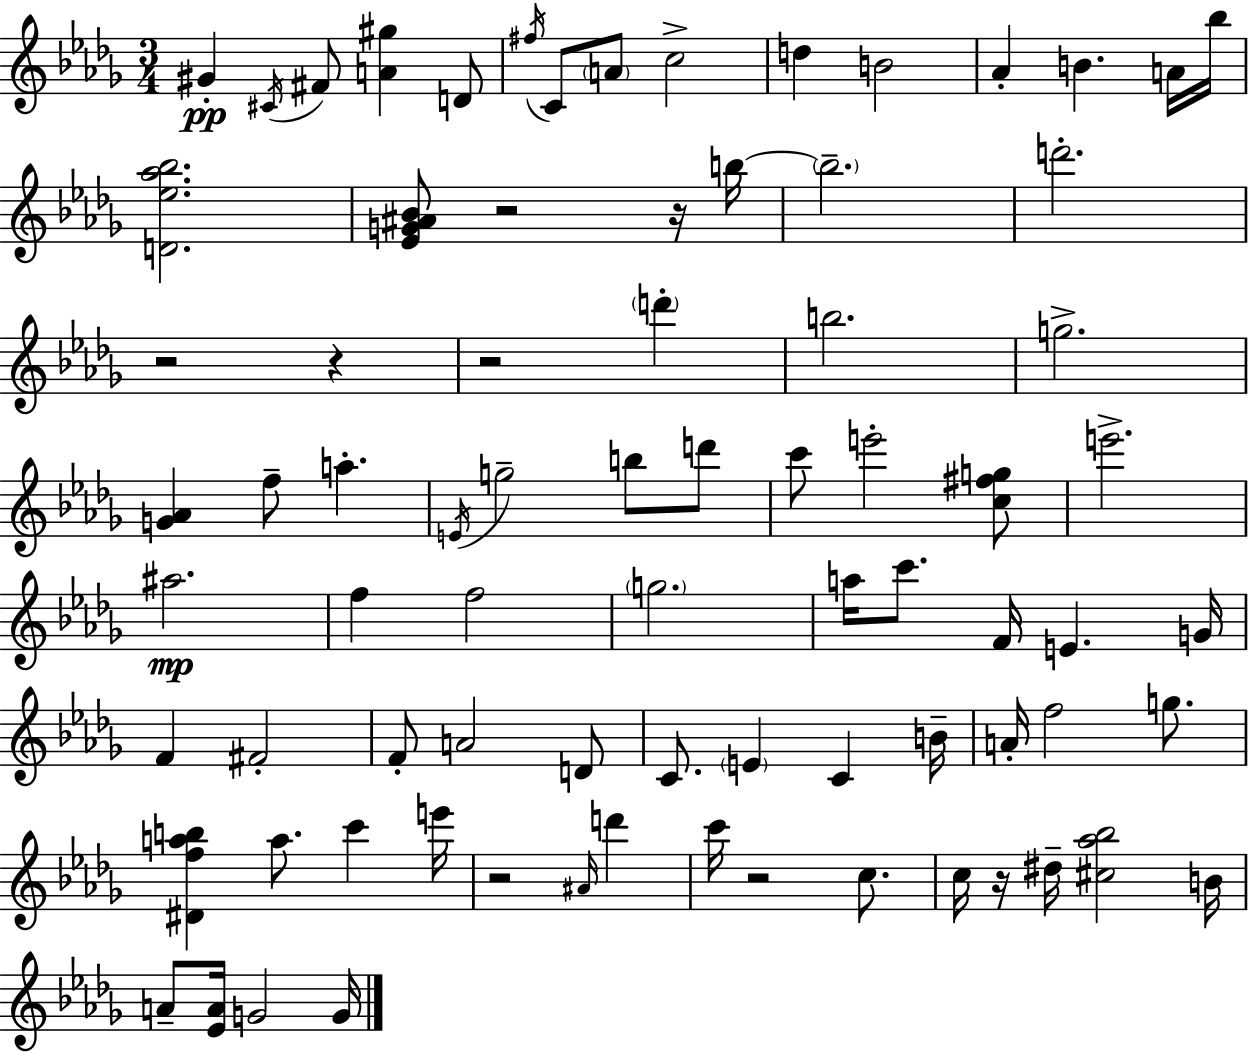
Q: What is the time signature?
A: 3/4